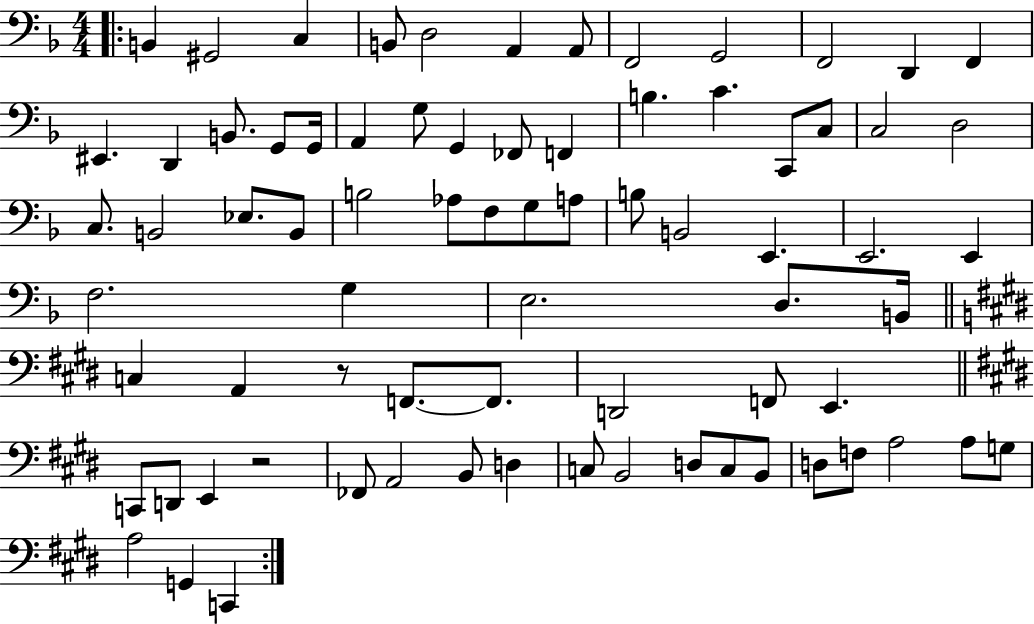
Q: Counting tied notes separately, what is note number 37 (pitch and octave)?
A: A3